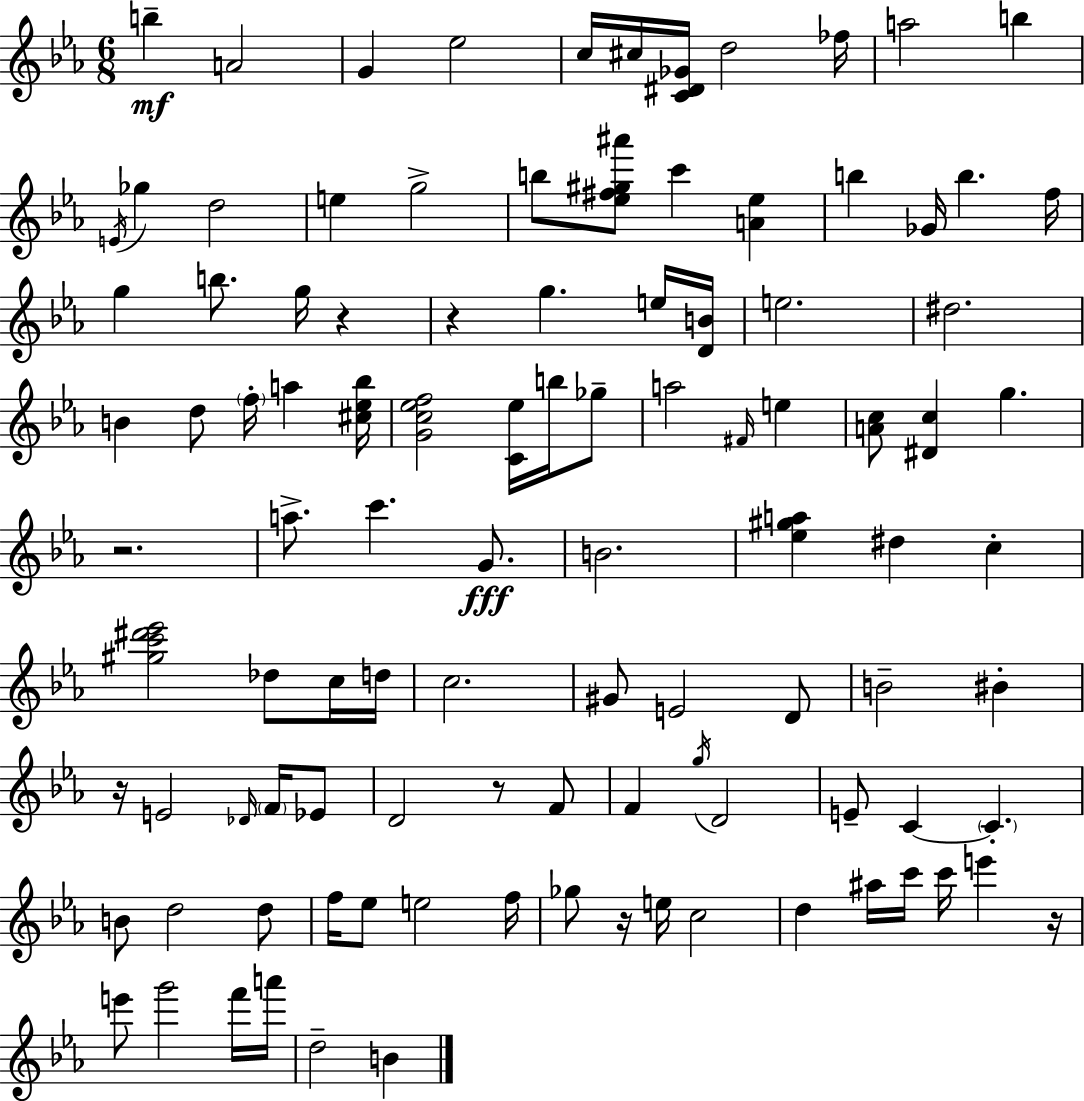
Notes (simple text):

B5/q A4/h G4/q Eb5/h C5/s C#5/s [C4,D#4,Gb4]/s D5/h Fb5/s A5/h B5/q {E4/s} Gb5/q D5/h E5/q G5/h B5/e [Eb5,F#5,G#5,A#6]/e C6/q [A4,Eb5]/q B5/q Gb4/s B5/q. F5/s G5/q B5/e. G5/s R/q R/q G5/q. E5/s [D4,B4]/s E5/h. D#5/h. B4/q D5/e F5/s A5/q [C#5,Eb5,Bb5]/s [G4,C5,Eb5,F5]/h [C4,Eb5]/s B5/s Gb5/e A5/h {F#4/s} E5/q [A4,C5]/e [D#4,C5]/q G5/q. R/h. A5/e. C6/q. G4/e. B4/h. [Eb5,G#5,A5]/q D#5/q C5/q [G#5,C6,D#6,Eb6]/h Db5/e C5/s D5/s C5/h. G#4/e E4/h D4/e B4/h B#4/q R/s E4/h {Db4/s} F4/s Eb4/e D4/h R/e F4/e F4/q {G5/s} D4/h E4/e C4/q C4/q. B4/e D5/h D5/e F5/s Eb5/e E5/h F5/s Gb5/e R/s E5/s C5/h D5/q A#5/s C6/s C6/s E6/q R/s E6/e G6/h F6/s A6/s D5/h B4/q